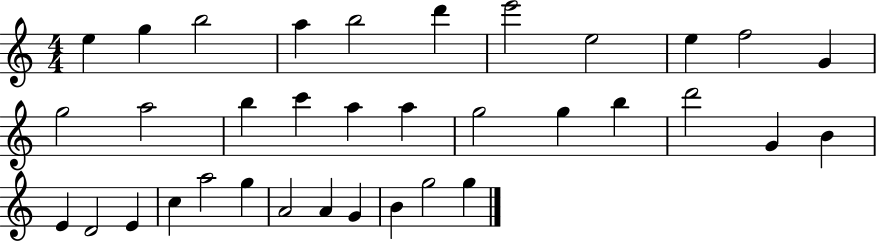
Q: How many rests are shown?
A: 0